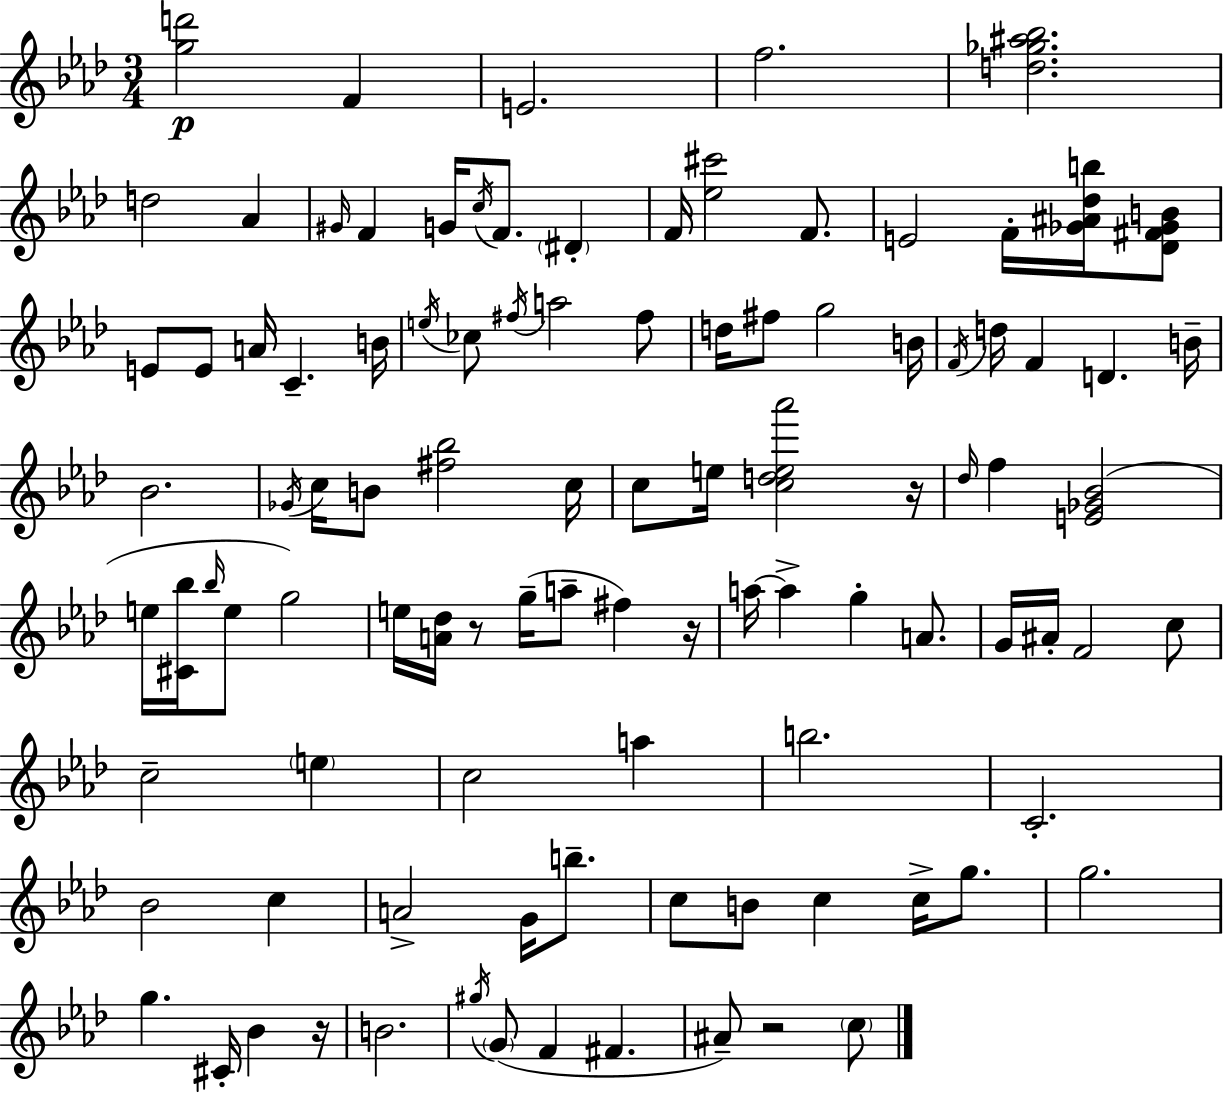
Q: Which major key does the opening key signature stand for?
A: Ab major